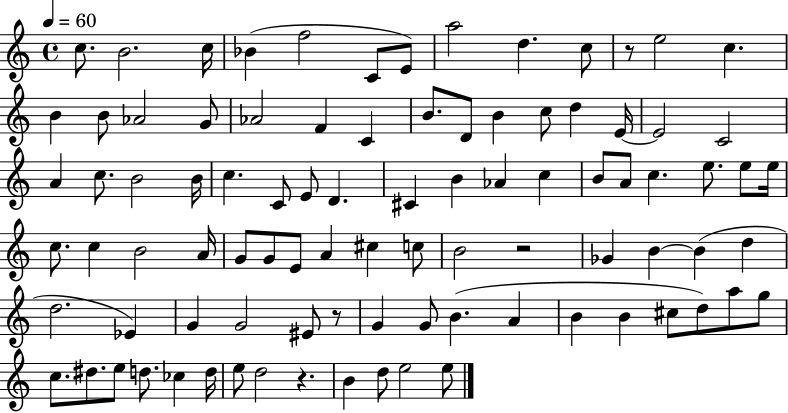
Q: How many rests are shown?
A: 4